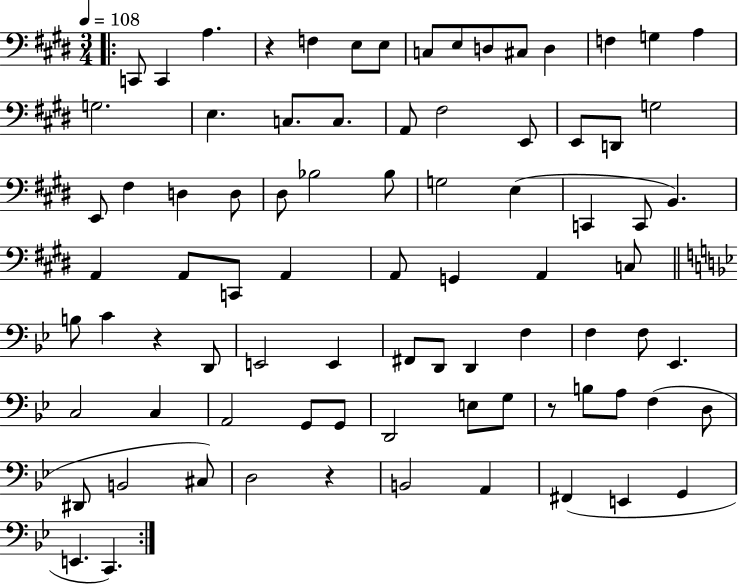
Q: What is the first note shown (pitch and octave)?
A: C2